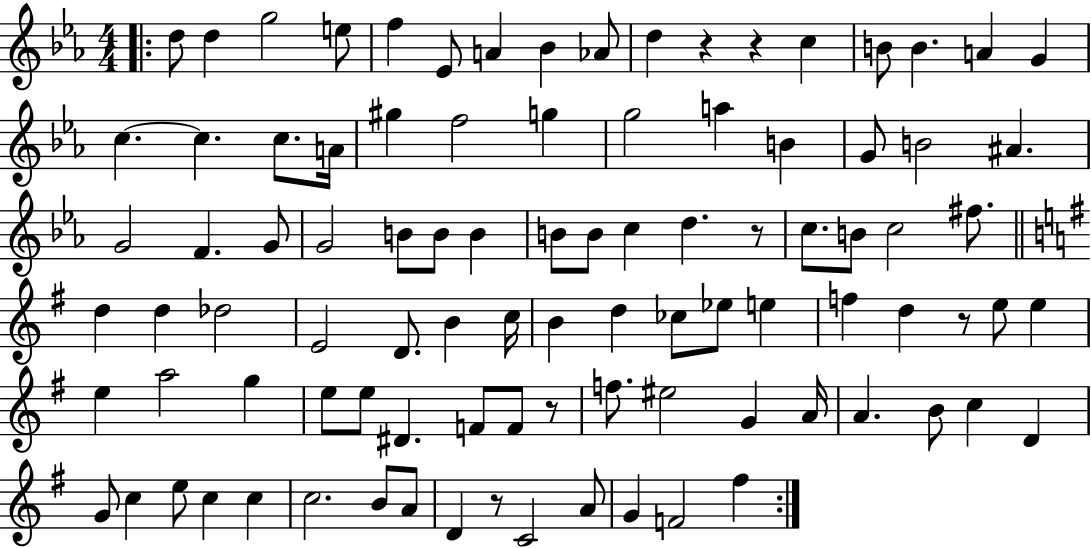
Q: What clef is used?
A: treble